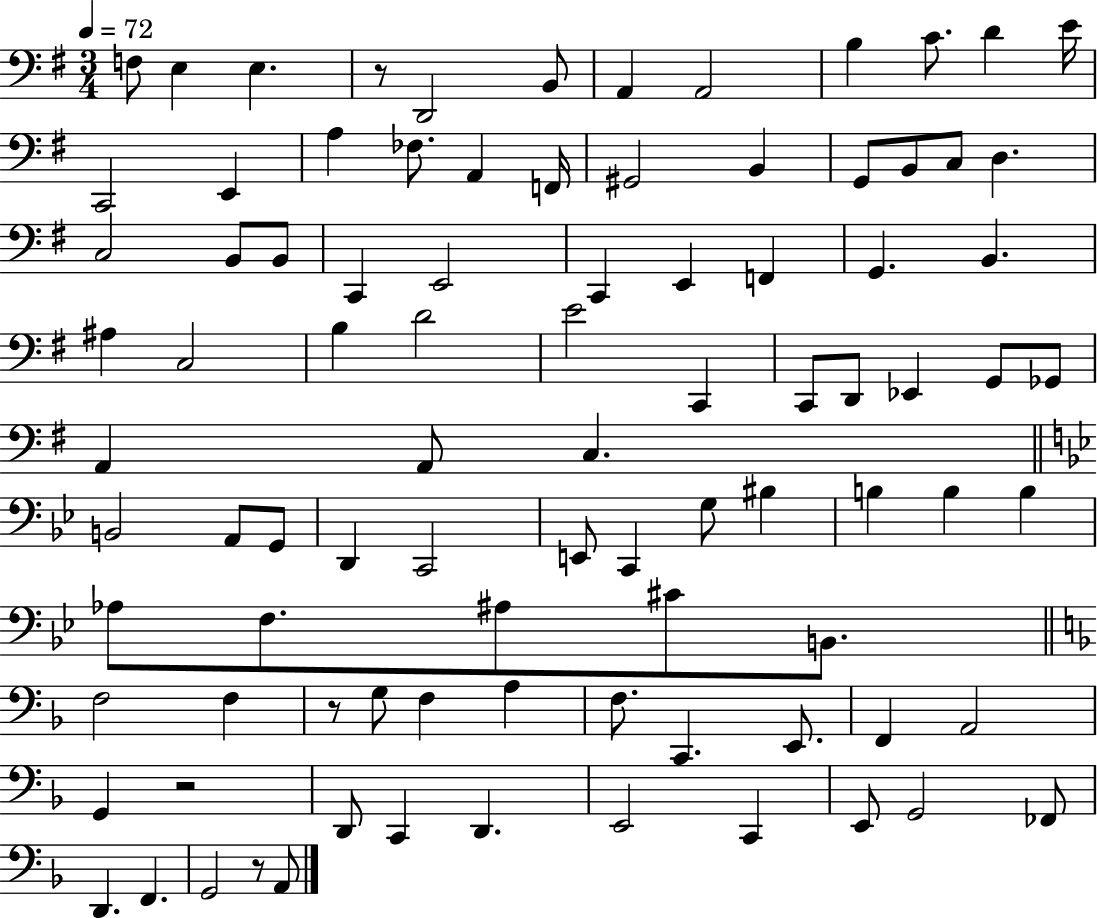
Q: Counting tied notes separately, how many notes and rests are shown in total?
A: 91